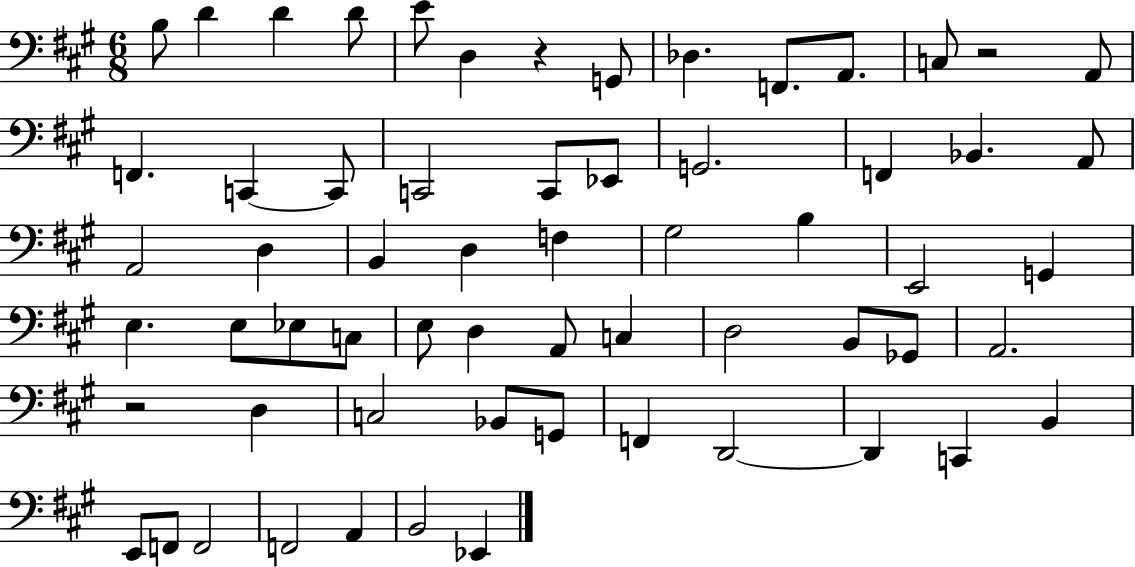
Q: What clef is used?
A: bass